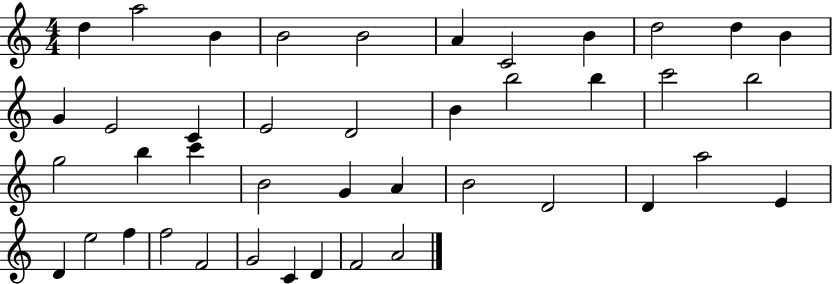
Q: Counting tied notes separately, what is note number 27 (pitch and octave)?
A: A4